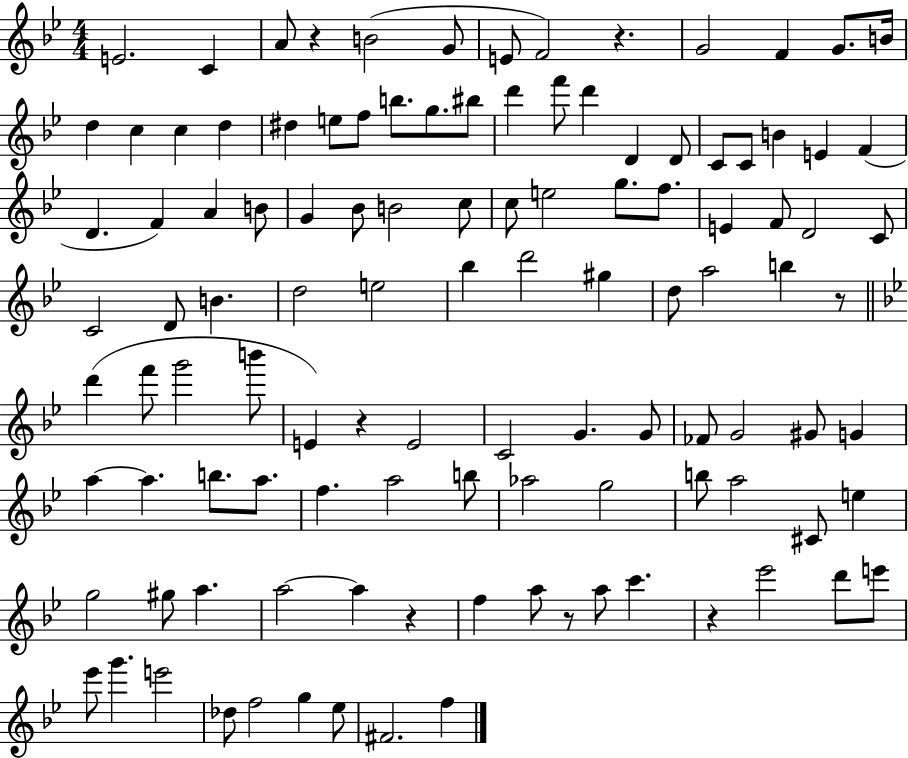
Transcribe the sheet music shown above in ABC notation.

X:1
T:
M:4/4
L:1/8
K:Bb
=E6 C2 | A z2 (=B4 G | =E F4) z3 | G4 F2 G3/2 =B/2 |
d2 c2 c2 d2 | ^d2 =e f =b3/2 g3/2 ^b | d'2 f' d'2 D2 D | C C =B2 =E2 (F2 |
D3 F2) A2 =B | G2 B =B4 c | c =e4 g3/2 f3/2 | =E2 F D4 C |
C4 D =B3 | d4 =e4 | b2 d'4 ^g2 | d a4 =b2 z ||
K:Gm
(d'2 f' g'4 =b' | =E2) z2 =E4 | C4 G3 G | _F G4 ^G =G2 |
a2- a3 =b3/2 a3/2 | f3 a4 =b | _a4 g4 | =b a4 ^C =e2 |
g4 ^g a3 | a4- a2 z2 | f2 a z a c'3 | z2 e'4 d' =e' |
e' g'3 =e'4 | _d f4 g2 e | ^F6 =f2 |]